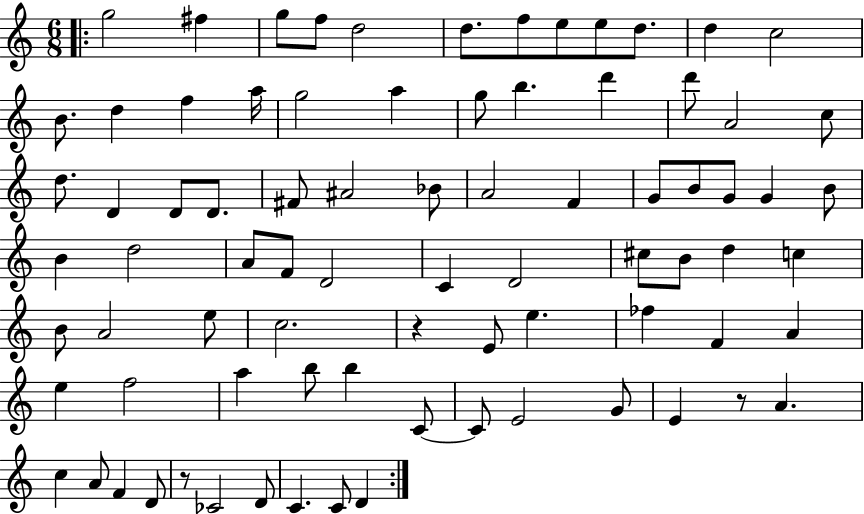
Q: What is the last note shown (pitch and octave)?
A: D4